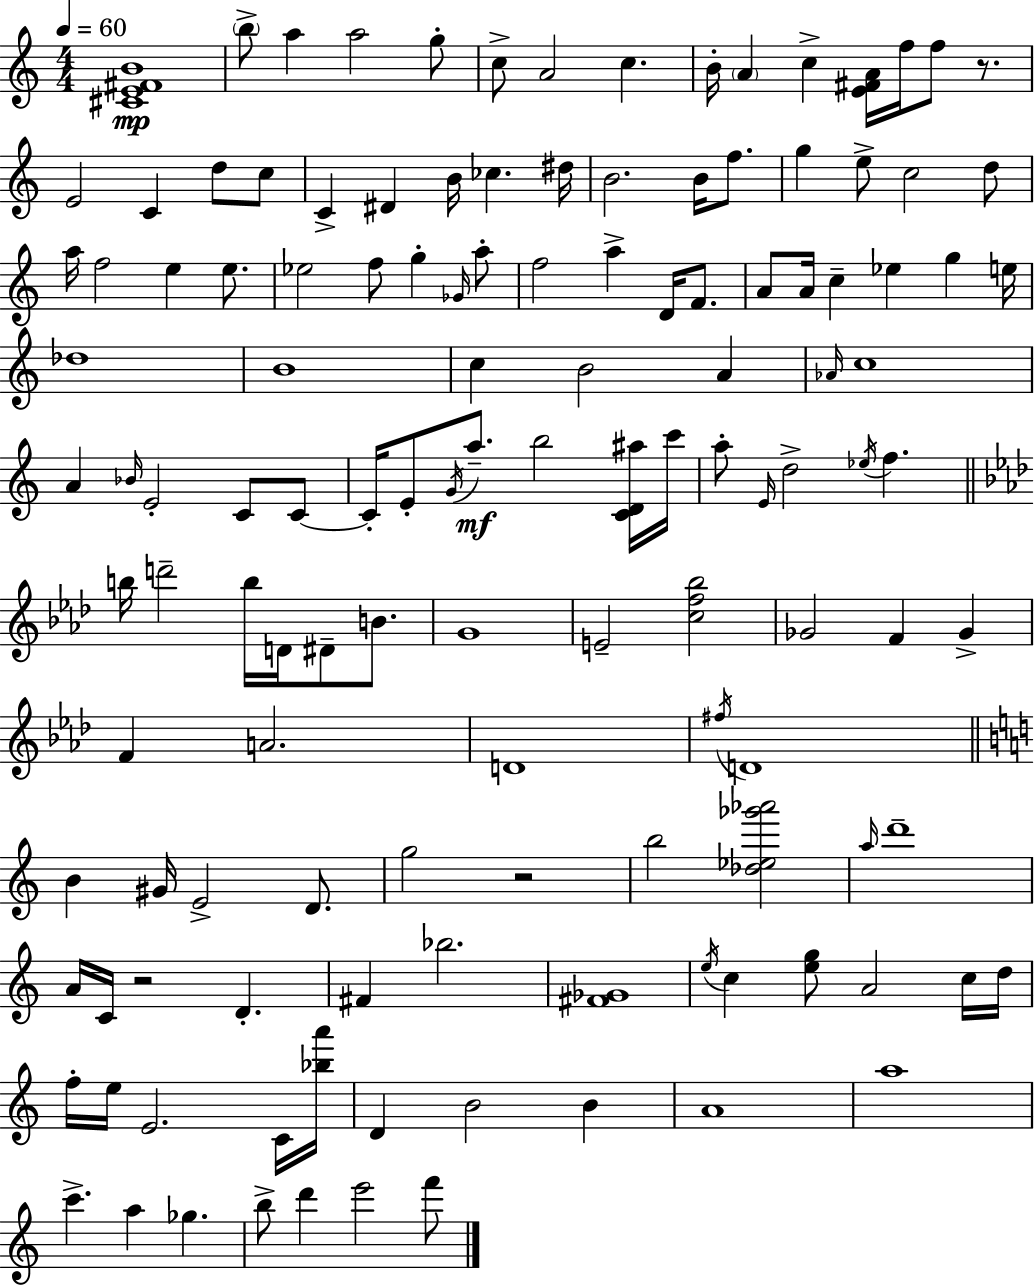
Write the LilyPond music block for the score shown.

{
  \clef treble
  \numericTimeSignature
  \time 4/4
  \key c \major
  \tempo 4 = 60
  <cis' e' fis' b'>1\mp | \parenthesize b''8-> a''4 a''2 g''8-. | c''8-> a'2 c''4. | b'16-. \parenthesize a'4 c''4-> <e' fis' a'>16 f''16 f''8 r8. | \break e'2 c'4 d''8 c''8 | c'4-> dis'4 b'16 ces''4. dis''16 | b'2. b'16 f''8. | g''4 e''8-> c''2 d''8 | \break a''16 f''2 e''4 e''8. | ees''2 f''8 g''4-. \grace { ges'16 } a''8-. | f''2 a''4-> d'16 f'8. | a'8 a'16 c''4-- ees''4 g''4 e''16 | \break des''1 | b'1 | c''4 b'2 a'4 | \grace { aes'16 } c''1 | \break a'4 \grace { bes'16 } e'2-. c'8 c'8~ | c'16-. e'8-. \acciaccatura { g'16 } a''8.--\mf b''2 <c' d' ais''>16 c'''16 | a''8-. \grace { e'16 } d''2-> \acciaccatura { ees''16 } f''4. | \bar "||" \break \key f \minor b''16 d'''2-- b''16 d'16 dis'8-- b'8. | g'1 | e'2-- <c'' f'' bes''>2 | ges'2 f'4 ges'4-> | \break f'4 a'2. | d'1 | \acciaccatura { fis''16 } d'1 | \bar "||" \break \key c \major b'4 gis'16 e'2-> d'8. | g''2 r2 | b''2 <des'' ees'' ges''' aes'''>2 | \grace { a''16 } d'''1-- | \break a'16 c'16 r2 d'4.-. | fis'4 bes''2. | <fis' ges'>1 | \acciaccatura { e''16 } c''4 <e'' g''>8 a'2 c''16 d''16 | \break f''16-. e''16 e'2. c'16 <bes'' a'''>16 | d'4 b'2 b'4 | a'1 | a''1 | \break c'''4.-> a''4 ges''4. | b''8-> d'''4 e'''2 f'''8 | \bar "|."
}